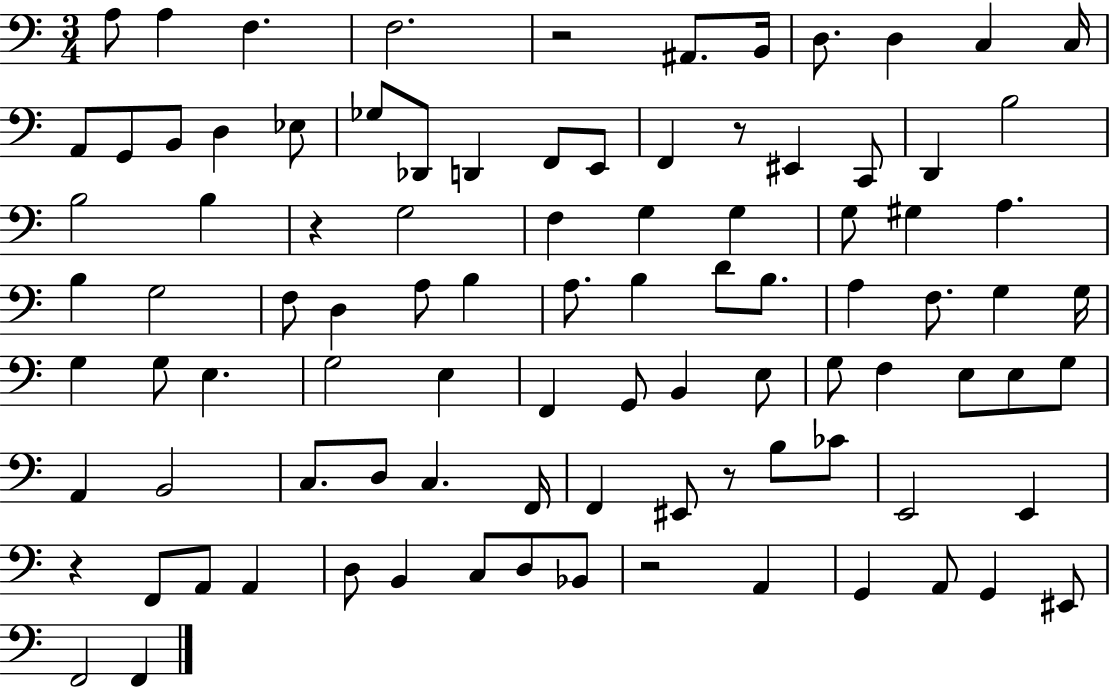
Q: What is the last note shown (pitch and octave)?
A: F2